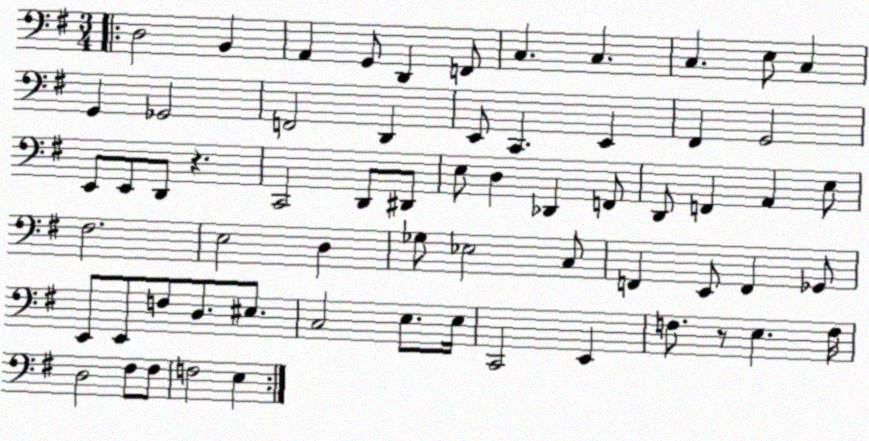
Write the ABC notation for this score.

X:1
T:
M:3/4
L:1/8
K:G clef=bass
|: D,4 B,,2 | A,,2 G,, D,,2 =F,, | C,3 C,3 | C,3 E, C,2 |
G,,2 _G,,4 | =F,,4 D,,2 | E,, C,,3 E,,2 | F,,2 G,,4 |
E,, E,, D,, z3 | C,,4 D,, ^D,, | E, D,2 _D,,2 =F,, | D,, =F,,2 A,,2 E, |
F,6 | E,4 D,2 | _G, _E,4 C, | =F,,2 E,, =F,,2 _G,, |
E,, E,, =F, D,3/2 ^E,3/2 | C,4 E,3/2 E,/2 | C,,4 E,,2 | =F,3/2 z E,3 =F,/2 |
D,4 F, F, | =F,4 E,2 :|